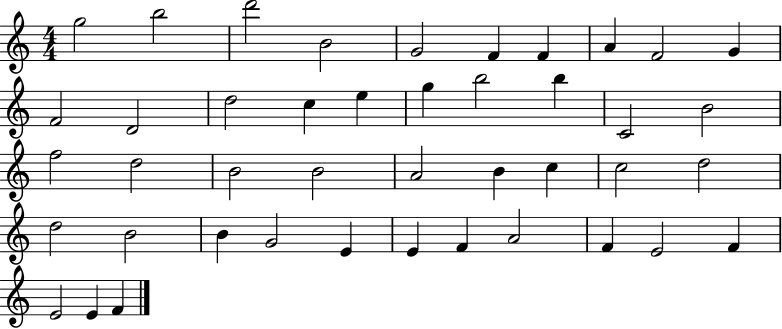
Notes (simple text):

G5/h B5/h D6/h B4/h G4/h F4/q F4/q A4/q F4/h G4/q F4/h D4/h D5/h C5/q E5/q G5/q B5/h B5/q C4/h B4/h F5/h D5/h B4/h B4/h A4/h B4/q C5/q C5/h D5/h D5/h B4/h B4/q G4/h E4/q E4/q F4/q A4/h F4/q E4/h F4/q E4/h E4/q F4/q